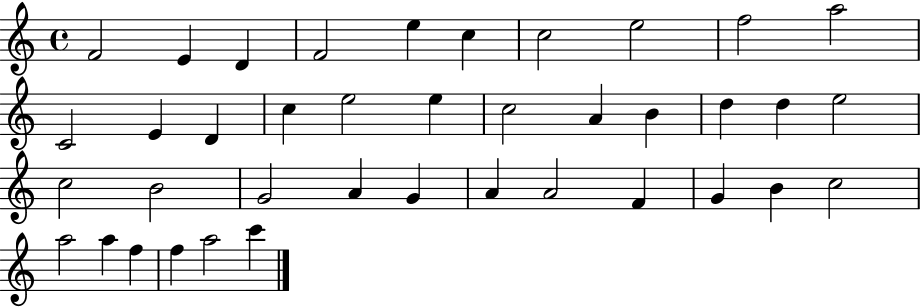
F4/h E4/q D4/q F4/h E5/q C5/q C5/h E5/h F5/h A5/h C4/h E4/q D4/q C5/q E5/h E5/q C5/h A4/q B4/q D5/q D5/q E5/h C5/h B4/h G4/h A4/q G4/q A4/q A4/h F4/q G4/q B4/q C5/h A5/h A5/q F5/q F5/q A5/h C6/q